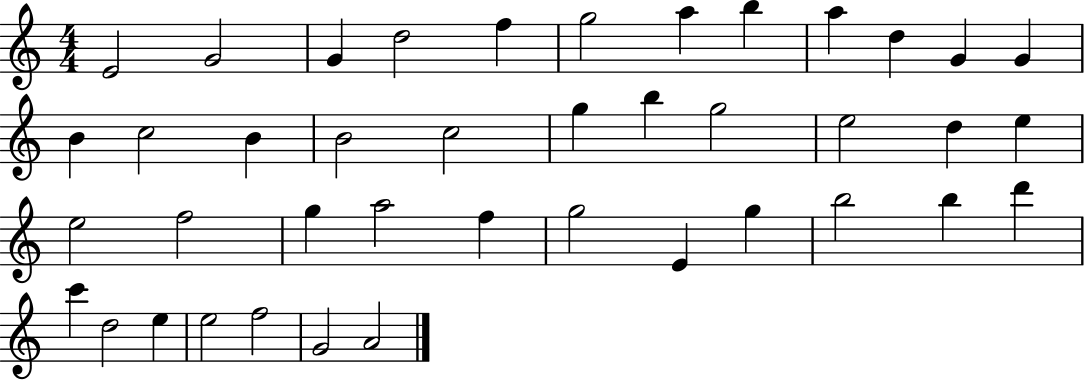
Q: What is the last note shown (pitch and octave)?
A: A4